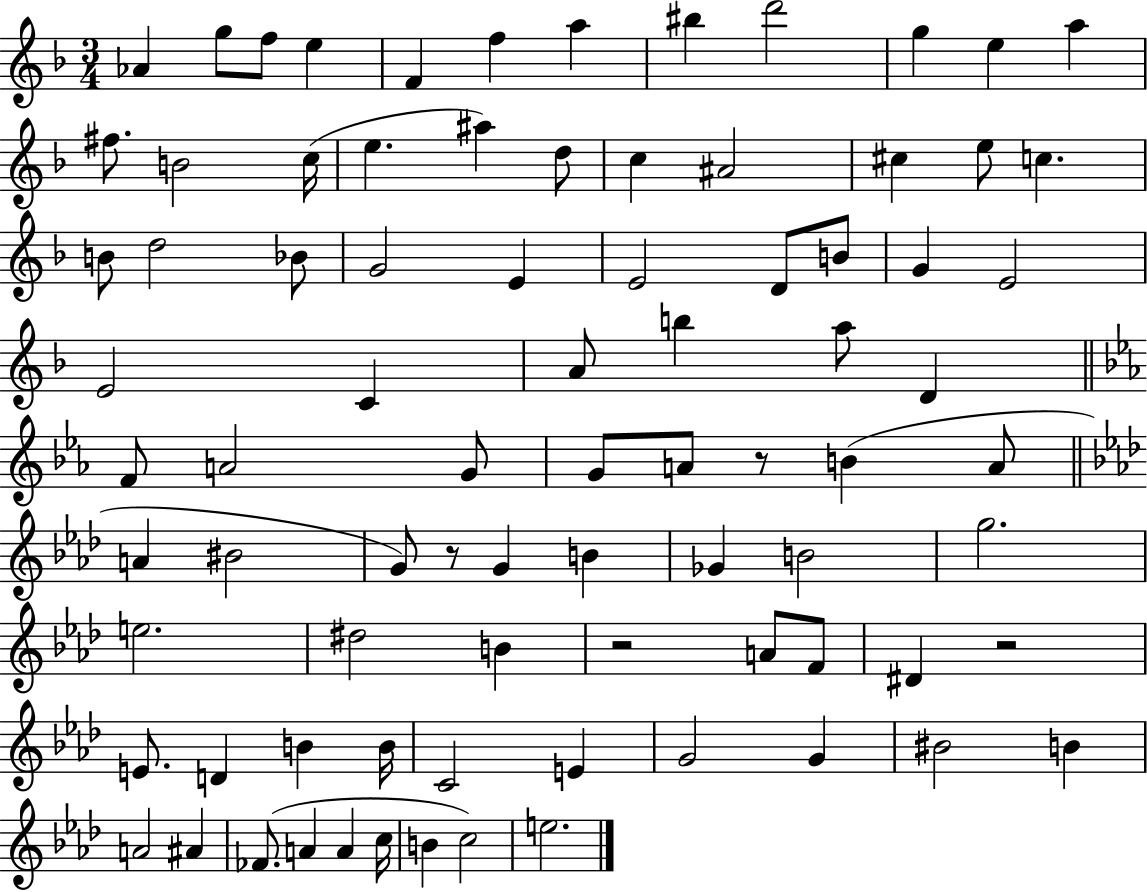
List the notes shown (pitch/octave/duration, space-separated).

Ab4/q G5/e F5/e E5/q F4/q F5/q A5/q B#5/q D6/h G5/q E5/q A5/q F#5/e. B4/h C5/s E5/q. A#5/q D5/e C5/q A#4/h C#5/q E5/e C5/q. B4/e D5/h Bb4/e G4/h E4/q E4/h D4/e B4/e G4/q E4/h E4/h C4/q A4/e B5/q A5/e D4/q F4/e A4/h G4/e G4/e A4/e R/e B4/q A4/e A4/q B#4/h G4/e R/e G4/q B4/q Gb4/q B4/h G5/h. E5/h. D#5/h B4/q R/h A4/e F4/e D#4/q R/h E4/e. D4/q B4/q B4/s C4/h E4/q G4/h G4/q B#4/h B4/q A4/h A#4/q Fb4/e. A4/q A4/q C5/s B4/q C5/h E5/h.